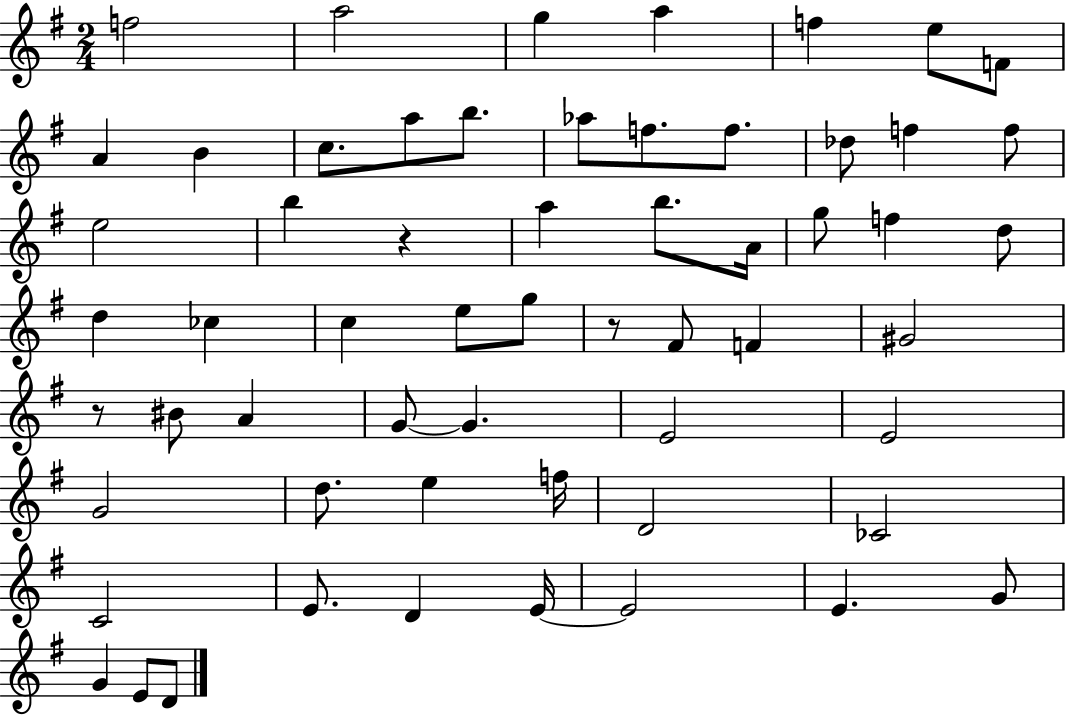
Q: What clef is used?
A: treble